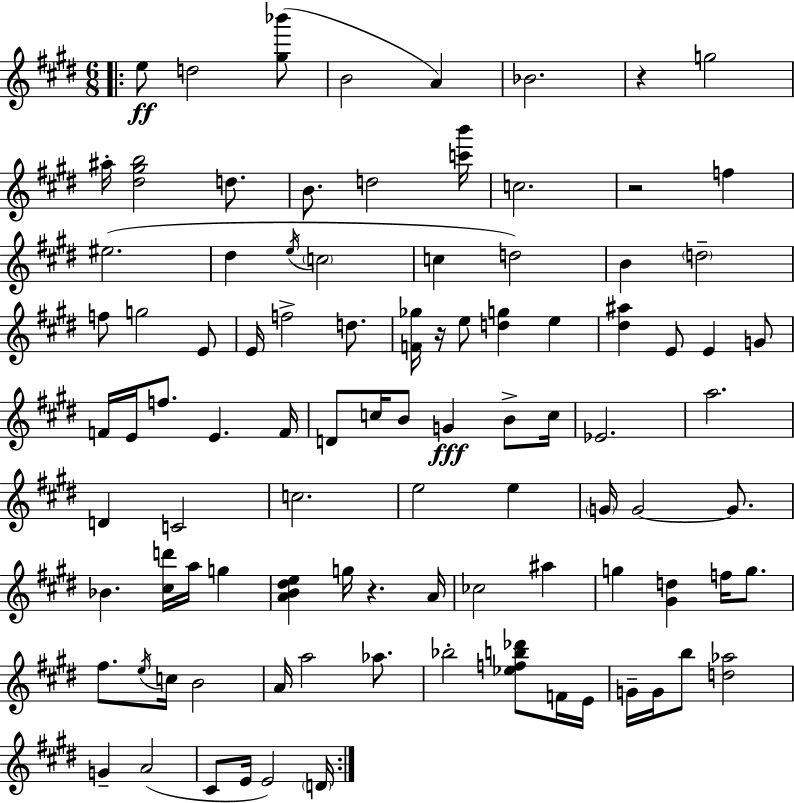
{
  \clef treble
  \numericTimeSignature
  \time 6/8
  \key e \major
  \repeat volta 2 { \bar ".|:" e''8\ff d''2 <gis'' bes'''>8( | b'2 a'4) | bes'2. | r4 g''2 | \break ais''16-. <dis'' gis'' b''>2 d''8. | b'8. d''2 <c''' b'''>16 | c''2. | r2 f''4 | \break eis''2.( | dis''4 \acciaccatura { e''16 } \parenthesize c''2 | c''4 d''2) | b'4 \parenthesize d''2-- | \break f''8 g''2 e'8 | e'16 f''2-> d''8. | <f' ges''>16 r16 e''8 <d'' g''>4 e''4 | <dis'' ais''>4 e'8 e'4 g'8 | \break f'16 e'16 f''8. e'4. f'16 | d'8 c''16 b'8 g'4\fff b'8-> c''16 | ees'2. | a''2. | \break d'4 c'2 | c''2. | e''2 e''4 | \parenthesize g'16 g'2~ g'8. | \break bes'4. <cis'' d'''>16 a''16 g''4 | <a' b' dis'' e''>4 g''16 r4. a'16 | ces''2 ais''4 | g''4 <gis' d''>4 f''16 g''8. | \break fis''8. \acciaccatura { e''16 } c''16 b'2 | a'16 a''2 aes''8. | bes''2-. <ees'' f'' b'' des'''>8 f'16 e'16 | g'16-- g'16 b''8 <d'' aes''>2 | \break g'4-- a'2( | cis'8 e'16 e'2) \parenthesize d'16 | }
}